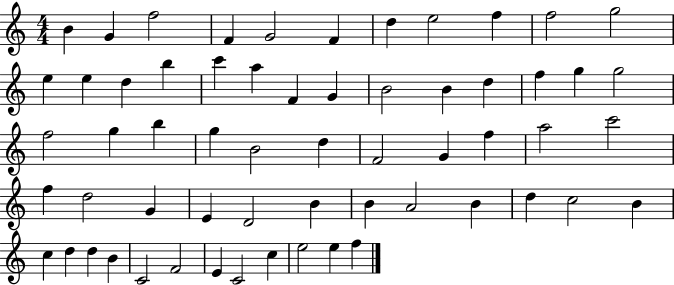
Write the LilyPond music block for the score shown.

{
  \clef treble
  \numericTimeSignature
  \time 4/4
  \key c \major
  b'4 g'4 f''2 | f'4 g'2 f'4 | d''4 e''2 f''4 | f''2 g''2 | \break e''4 e''4 d''4 b''4 | c'''4 a''4 f'4 g'4 | b'2 b'4 d''4 | f''4 g''4 g''2 | \break f''2 g''4 b''4 | g''4 b'2 d''4 | f'2 g'4 f''4 | a''2 c'''2 | \break f''4 d''2 g'4 | e'4 d'2 b'4 | b'4 a'2 b'4 | d''4 c''2 b'4 | \break c''4 d''4 d''4 b'4 | c'2 f'2 | e'4 c'2 c''4 | e''2 e''4 f''4 | \break \bar "|."
}